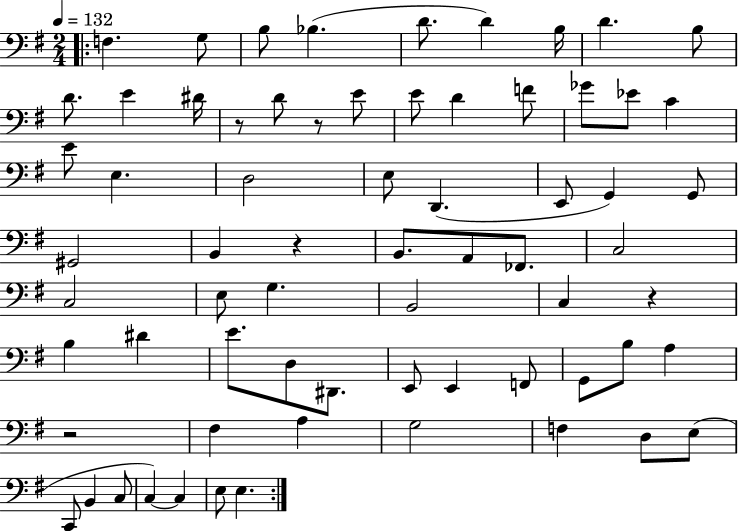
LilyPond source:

{
  \clef bass
  \numericTimeSignature
  \time 2/4
  \key g \major
  \tempo 4 = 132
  \repeat volta 2 { \bar ".|:" f4. g8 | b8 bes4.( | d'8. d'4) b16 | d'4. b8 | \break d'8. e'4 dis'16 | r8 d'8 r8 e'8 | e'8 d'4 f'8 | ges'8 ees'8 c'4 | \break e'8 e4. | d2 | e8 d,4.( | e,8 g,4) g,8 | \break gis,2 | b,4 r4 | b,8. a,8 fes,8. | c2 | \break c2 | e8 g4. | b,2 | c4 r4 | \break b4 dis'4 | e'8. d8 dis,8. | e,8 e,4 f,8 | g,8 b8 a4 | \break r2 | fis4 a4 | g2 | f4 d8 e8( | \break c,8 b,4 c8 | c4~) c4 | e8 e4. | }
}